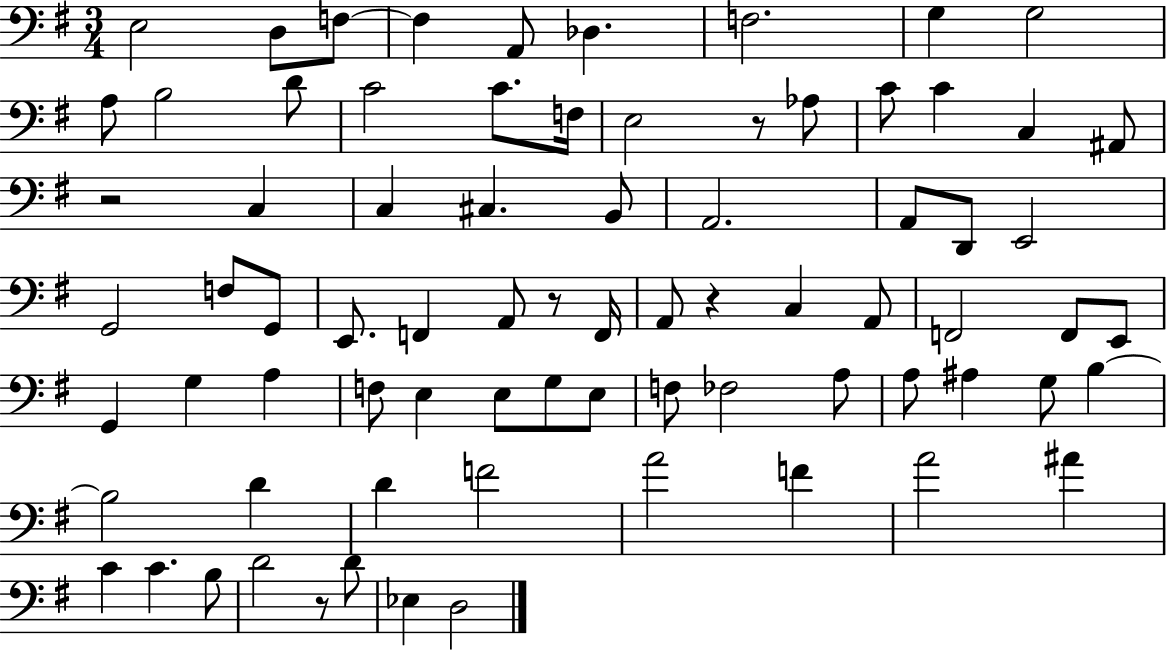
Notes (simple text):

E3/h D3/e F3/e F3/q A2/e Db3/q. F3/h. G3/q G3/h A3/e B3/h D4/e C4/h C4/e. F3/s E3/h R/e Ab3/e C4/e C4/q C3/q A#2/e R/h C3/q C3/q C#3/q. B2/e A2/h. A2/e D2/e E2/h G2/h F3/e G2/e E2/e. F2/q A2/e R/e F2/s A2/e R/q C3/q A2/e F2/h F2/e E2/e G2/q G3/q A3/q F3/e E3/q E3/e G3/e E3/e F3/e Fb3/h A3/e A3/e A#3/q G3/e B3/q B3/h D4/q D4/q F4/h A4/h F4/q A4/h A#4/q C4/q C4/q. B3/e D4/h R/e D4/e Eb3/q D3/h